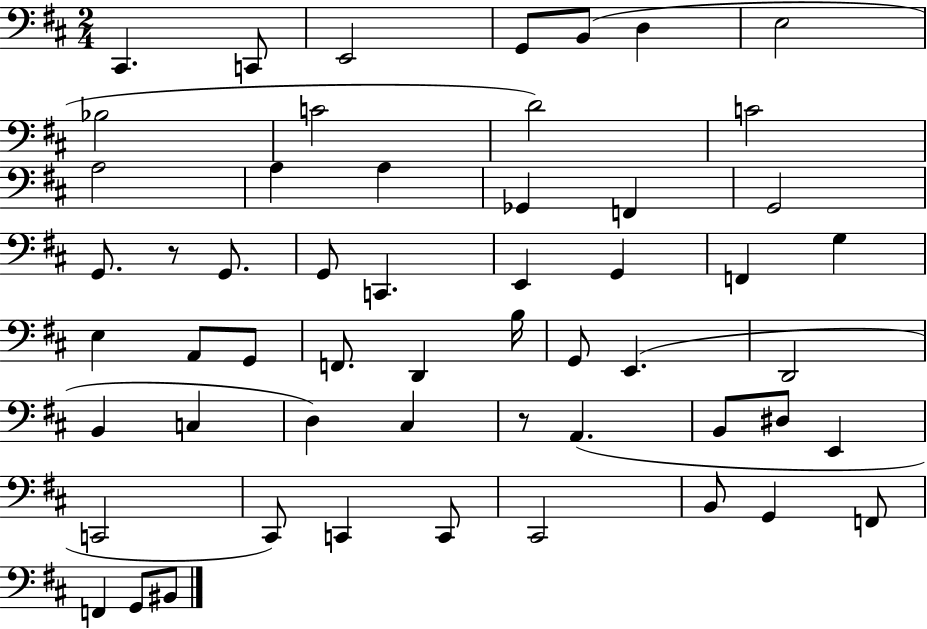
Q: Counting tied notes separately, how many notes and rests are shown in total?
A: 55